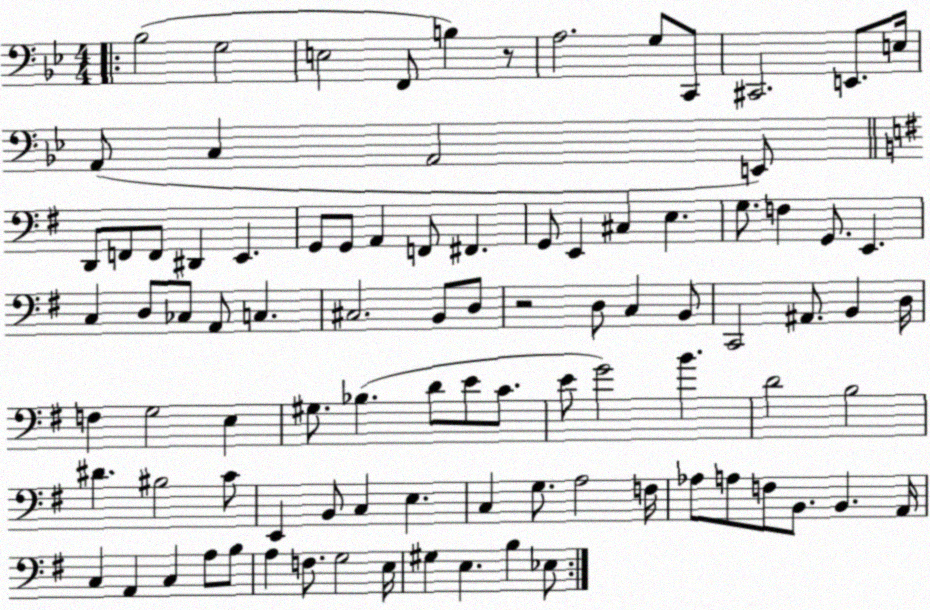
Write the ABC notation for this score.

X:1
T:
M:4/4
L:1/8
K:Bb clef=bass
|: (B,4 G,4 | =E,4 F,, =B,2) z | A,6 G, C,, | ^C,,6 =E,,3/2 =E,/2 |
(A,, C,2 A,,4 =E,,) ||
K:Em clef=bass
D,, =F,, =F,, ^D,,2 E,,3 | G,, G,, A,,2 =F,, ^F,,3 | G,, E,,2 ^C,2 E,3 | G,3/2 =F,2 G,,3/2 E,,3 |
C,2 D, _C, A,, =C,3 | ^C,6 B,, D, | z4 D, C,2 B,, | C,,4 ^A,,3/2 B,,2 D,/2 |
=F,2 G,4 E,2 | ^G,3/2 (_B,3 D E C3/2 | E G4) B3 | D4 B,4 |
^D3 ^B,4 C | E,,2 B,, C,2 E,3 | C,2 G,3/2 A,4 =F,/2 | _A, =A, =F, B,,3/2 B,,3 =A,,/2 |
C,2 A,,2 C,2 A, B, | A,2 =F,3/2 G,4 E,/2 | ^G,2 E,3 B,2 _E, :|